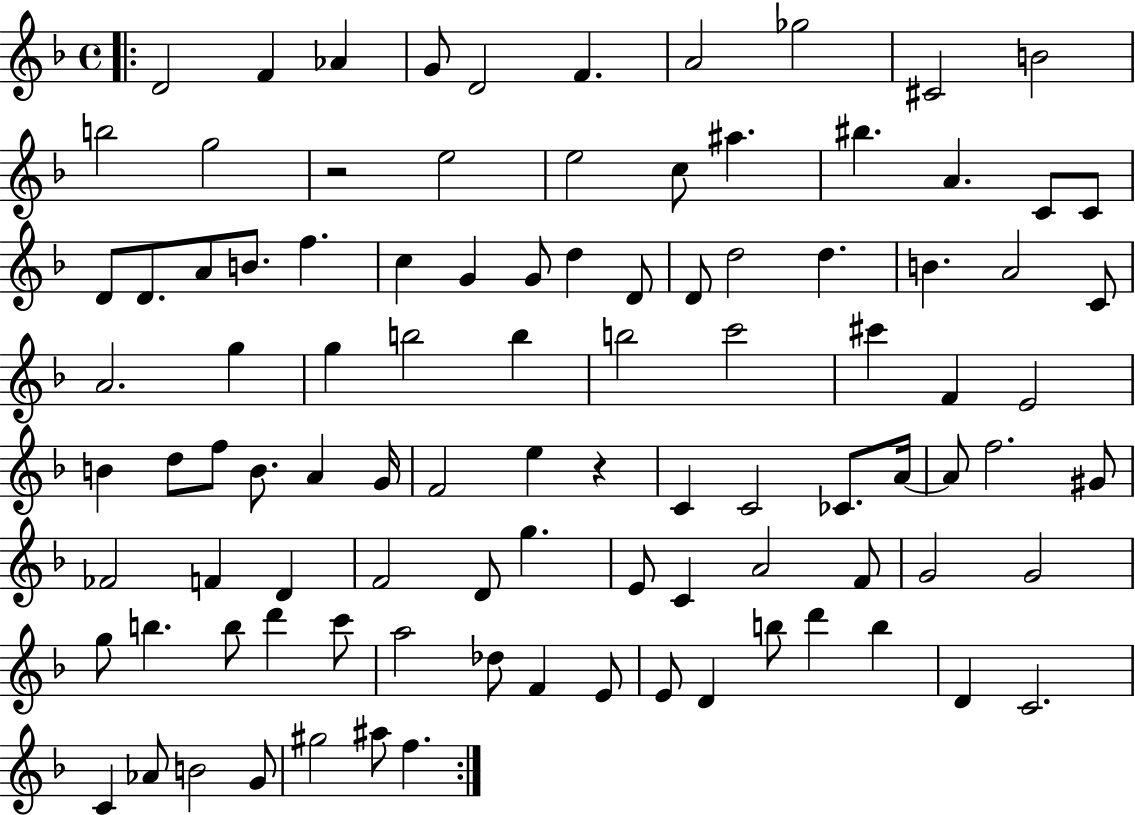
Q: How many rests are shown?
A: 2